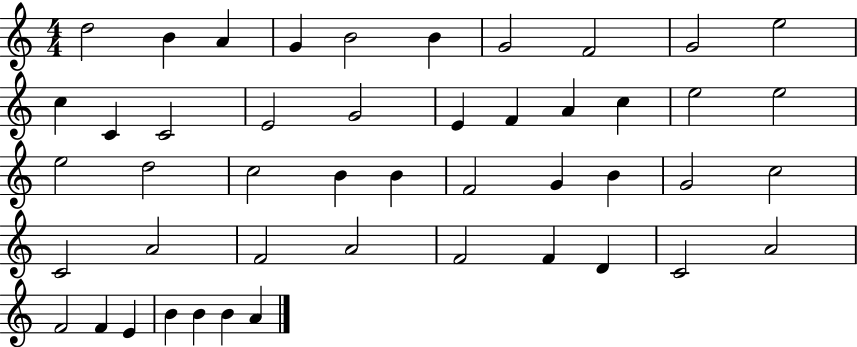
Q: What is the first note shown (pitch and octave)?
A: D5